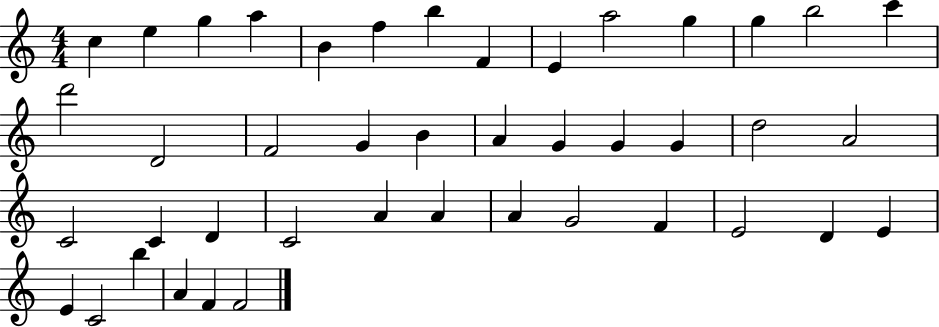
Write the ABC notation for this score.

X:1
T:
M:4/4
L:1/8
K:C
c2 e2 g2 a2 | B2 f2 b2 F2 | E2 a4 g2 | g2 b4 c'2 |
d'4 D4 | F4 G2 B2 | A2 G2 G2 G2 | d4 A4 |
C4 C2 D2 | C4 A2 A2 | A2 G4 F2 | E4 D2 E2 |
E2 C4 b2 | A2 F2 F4 |]